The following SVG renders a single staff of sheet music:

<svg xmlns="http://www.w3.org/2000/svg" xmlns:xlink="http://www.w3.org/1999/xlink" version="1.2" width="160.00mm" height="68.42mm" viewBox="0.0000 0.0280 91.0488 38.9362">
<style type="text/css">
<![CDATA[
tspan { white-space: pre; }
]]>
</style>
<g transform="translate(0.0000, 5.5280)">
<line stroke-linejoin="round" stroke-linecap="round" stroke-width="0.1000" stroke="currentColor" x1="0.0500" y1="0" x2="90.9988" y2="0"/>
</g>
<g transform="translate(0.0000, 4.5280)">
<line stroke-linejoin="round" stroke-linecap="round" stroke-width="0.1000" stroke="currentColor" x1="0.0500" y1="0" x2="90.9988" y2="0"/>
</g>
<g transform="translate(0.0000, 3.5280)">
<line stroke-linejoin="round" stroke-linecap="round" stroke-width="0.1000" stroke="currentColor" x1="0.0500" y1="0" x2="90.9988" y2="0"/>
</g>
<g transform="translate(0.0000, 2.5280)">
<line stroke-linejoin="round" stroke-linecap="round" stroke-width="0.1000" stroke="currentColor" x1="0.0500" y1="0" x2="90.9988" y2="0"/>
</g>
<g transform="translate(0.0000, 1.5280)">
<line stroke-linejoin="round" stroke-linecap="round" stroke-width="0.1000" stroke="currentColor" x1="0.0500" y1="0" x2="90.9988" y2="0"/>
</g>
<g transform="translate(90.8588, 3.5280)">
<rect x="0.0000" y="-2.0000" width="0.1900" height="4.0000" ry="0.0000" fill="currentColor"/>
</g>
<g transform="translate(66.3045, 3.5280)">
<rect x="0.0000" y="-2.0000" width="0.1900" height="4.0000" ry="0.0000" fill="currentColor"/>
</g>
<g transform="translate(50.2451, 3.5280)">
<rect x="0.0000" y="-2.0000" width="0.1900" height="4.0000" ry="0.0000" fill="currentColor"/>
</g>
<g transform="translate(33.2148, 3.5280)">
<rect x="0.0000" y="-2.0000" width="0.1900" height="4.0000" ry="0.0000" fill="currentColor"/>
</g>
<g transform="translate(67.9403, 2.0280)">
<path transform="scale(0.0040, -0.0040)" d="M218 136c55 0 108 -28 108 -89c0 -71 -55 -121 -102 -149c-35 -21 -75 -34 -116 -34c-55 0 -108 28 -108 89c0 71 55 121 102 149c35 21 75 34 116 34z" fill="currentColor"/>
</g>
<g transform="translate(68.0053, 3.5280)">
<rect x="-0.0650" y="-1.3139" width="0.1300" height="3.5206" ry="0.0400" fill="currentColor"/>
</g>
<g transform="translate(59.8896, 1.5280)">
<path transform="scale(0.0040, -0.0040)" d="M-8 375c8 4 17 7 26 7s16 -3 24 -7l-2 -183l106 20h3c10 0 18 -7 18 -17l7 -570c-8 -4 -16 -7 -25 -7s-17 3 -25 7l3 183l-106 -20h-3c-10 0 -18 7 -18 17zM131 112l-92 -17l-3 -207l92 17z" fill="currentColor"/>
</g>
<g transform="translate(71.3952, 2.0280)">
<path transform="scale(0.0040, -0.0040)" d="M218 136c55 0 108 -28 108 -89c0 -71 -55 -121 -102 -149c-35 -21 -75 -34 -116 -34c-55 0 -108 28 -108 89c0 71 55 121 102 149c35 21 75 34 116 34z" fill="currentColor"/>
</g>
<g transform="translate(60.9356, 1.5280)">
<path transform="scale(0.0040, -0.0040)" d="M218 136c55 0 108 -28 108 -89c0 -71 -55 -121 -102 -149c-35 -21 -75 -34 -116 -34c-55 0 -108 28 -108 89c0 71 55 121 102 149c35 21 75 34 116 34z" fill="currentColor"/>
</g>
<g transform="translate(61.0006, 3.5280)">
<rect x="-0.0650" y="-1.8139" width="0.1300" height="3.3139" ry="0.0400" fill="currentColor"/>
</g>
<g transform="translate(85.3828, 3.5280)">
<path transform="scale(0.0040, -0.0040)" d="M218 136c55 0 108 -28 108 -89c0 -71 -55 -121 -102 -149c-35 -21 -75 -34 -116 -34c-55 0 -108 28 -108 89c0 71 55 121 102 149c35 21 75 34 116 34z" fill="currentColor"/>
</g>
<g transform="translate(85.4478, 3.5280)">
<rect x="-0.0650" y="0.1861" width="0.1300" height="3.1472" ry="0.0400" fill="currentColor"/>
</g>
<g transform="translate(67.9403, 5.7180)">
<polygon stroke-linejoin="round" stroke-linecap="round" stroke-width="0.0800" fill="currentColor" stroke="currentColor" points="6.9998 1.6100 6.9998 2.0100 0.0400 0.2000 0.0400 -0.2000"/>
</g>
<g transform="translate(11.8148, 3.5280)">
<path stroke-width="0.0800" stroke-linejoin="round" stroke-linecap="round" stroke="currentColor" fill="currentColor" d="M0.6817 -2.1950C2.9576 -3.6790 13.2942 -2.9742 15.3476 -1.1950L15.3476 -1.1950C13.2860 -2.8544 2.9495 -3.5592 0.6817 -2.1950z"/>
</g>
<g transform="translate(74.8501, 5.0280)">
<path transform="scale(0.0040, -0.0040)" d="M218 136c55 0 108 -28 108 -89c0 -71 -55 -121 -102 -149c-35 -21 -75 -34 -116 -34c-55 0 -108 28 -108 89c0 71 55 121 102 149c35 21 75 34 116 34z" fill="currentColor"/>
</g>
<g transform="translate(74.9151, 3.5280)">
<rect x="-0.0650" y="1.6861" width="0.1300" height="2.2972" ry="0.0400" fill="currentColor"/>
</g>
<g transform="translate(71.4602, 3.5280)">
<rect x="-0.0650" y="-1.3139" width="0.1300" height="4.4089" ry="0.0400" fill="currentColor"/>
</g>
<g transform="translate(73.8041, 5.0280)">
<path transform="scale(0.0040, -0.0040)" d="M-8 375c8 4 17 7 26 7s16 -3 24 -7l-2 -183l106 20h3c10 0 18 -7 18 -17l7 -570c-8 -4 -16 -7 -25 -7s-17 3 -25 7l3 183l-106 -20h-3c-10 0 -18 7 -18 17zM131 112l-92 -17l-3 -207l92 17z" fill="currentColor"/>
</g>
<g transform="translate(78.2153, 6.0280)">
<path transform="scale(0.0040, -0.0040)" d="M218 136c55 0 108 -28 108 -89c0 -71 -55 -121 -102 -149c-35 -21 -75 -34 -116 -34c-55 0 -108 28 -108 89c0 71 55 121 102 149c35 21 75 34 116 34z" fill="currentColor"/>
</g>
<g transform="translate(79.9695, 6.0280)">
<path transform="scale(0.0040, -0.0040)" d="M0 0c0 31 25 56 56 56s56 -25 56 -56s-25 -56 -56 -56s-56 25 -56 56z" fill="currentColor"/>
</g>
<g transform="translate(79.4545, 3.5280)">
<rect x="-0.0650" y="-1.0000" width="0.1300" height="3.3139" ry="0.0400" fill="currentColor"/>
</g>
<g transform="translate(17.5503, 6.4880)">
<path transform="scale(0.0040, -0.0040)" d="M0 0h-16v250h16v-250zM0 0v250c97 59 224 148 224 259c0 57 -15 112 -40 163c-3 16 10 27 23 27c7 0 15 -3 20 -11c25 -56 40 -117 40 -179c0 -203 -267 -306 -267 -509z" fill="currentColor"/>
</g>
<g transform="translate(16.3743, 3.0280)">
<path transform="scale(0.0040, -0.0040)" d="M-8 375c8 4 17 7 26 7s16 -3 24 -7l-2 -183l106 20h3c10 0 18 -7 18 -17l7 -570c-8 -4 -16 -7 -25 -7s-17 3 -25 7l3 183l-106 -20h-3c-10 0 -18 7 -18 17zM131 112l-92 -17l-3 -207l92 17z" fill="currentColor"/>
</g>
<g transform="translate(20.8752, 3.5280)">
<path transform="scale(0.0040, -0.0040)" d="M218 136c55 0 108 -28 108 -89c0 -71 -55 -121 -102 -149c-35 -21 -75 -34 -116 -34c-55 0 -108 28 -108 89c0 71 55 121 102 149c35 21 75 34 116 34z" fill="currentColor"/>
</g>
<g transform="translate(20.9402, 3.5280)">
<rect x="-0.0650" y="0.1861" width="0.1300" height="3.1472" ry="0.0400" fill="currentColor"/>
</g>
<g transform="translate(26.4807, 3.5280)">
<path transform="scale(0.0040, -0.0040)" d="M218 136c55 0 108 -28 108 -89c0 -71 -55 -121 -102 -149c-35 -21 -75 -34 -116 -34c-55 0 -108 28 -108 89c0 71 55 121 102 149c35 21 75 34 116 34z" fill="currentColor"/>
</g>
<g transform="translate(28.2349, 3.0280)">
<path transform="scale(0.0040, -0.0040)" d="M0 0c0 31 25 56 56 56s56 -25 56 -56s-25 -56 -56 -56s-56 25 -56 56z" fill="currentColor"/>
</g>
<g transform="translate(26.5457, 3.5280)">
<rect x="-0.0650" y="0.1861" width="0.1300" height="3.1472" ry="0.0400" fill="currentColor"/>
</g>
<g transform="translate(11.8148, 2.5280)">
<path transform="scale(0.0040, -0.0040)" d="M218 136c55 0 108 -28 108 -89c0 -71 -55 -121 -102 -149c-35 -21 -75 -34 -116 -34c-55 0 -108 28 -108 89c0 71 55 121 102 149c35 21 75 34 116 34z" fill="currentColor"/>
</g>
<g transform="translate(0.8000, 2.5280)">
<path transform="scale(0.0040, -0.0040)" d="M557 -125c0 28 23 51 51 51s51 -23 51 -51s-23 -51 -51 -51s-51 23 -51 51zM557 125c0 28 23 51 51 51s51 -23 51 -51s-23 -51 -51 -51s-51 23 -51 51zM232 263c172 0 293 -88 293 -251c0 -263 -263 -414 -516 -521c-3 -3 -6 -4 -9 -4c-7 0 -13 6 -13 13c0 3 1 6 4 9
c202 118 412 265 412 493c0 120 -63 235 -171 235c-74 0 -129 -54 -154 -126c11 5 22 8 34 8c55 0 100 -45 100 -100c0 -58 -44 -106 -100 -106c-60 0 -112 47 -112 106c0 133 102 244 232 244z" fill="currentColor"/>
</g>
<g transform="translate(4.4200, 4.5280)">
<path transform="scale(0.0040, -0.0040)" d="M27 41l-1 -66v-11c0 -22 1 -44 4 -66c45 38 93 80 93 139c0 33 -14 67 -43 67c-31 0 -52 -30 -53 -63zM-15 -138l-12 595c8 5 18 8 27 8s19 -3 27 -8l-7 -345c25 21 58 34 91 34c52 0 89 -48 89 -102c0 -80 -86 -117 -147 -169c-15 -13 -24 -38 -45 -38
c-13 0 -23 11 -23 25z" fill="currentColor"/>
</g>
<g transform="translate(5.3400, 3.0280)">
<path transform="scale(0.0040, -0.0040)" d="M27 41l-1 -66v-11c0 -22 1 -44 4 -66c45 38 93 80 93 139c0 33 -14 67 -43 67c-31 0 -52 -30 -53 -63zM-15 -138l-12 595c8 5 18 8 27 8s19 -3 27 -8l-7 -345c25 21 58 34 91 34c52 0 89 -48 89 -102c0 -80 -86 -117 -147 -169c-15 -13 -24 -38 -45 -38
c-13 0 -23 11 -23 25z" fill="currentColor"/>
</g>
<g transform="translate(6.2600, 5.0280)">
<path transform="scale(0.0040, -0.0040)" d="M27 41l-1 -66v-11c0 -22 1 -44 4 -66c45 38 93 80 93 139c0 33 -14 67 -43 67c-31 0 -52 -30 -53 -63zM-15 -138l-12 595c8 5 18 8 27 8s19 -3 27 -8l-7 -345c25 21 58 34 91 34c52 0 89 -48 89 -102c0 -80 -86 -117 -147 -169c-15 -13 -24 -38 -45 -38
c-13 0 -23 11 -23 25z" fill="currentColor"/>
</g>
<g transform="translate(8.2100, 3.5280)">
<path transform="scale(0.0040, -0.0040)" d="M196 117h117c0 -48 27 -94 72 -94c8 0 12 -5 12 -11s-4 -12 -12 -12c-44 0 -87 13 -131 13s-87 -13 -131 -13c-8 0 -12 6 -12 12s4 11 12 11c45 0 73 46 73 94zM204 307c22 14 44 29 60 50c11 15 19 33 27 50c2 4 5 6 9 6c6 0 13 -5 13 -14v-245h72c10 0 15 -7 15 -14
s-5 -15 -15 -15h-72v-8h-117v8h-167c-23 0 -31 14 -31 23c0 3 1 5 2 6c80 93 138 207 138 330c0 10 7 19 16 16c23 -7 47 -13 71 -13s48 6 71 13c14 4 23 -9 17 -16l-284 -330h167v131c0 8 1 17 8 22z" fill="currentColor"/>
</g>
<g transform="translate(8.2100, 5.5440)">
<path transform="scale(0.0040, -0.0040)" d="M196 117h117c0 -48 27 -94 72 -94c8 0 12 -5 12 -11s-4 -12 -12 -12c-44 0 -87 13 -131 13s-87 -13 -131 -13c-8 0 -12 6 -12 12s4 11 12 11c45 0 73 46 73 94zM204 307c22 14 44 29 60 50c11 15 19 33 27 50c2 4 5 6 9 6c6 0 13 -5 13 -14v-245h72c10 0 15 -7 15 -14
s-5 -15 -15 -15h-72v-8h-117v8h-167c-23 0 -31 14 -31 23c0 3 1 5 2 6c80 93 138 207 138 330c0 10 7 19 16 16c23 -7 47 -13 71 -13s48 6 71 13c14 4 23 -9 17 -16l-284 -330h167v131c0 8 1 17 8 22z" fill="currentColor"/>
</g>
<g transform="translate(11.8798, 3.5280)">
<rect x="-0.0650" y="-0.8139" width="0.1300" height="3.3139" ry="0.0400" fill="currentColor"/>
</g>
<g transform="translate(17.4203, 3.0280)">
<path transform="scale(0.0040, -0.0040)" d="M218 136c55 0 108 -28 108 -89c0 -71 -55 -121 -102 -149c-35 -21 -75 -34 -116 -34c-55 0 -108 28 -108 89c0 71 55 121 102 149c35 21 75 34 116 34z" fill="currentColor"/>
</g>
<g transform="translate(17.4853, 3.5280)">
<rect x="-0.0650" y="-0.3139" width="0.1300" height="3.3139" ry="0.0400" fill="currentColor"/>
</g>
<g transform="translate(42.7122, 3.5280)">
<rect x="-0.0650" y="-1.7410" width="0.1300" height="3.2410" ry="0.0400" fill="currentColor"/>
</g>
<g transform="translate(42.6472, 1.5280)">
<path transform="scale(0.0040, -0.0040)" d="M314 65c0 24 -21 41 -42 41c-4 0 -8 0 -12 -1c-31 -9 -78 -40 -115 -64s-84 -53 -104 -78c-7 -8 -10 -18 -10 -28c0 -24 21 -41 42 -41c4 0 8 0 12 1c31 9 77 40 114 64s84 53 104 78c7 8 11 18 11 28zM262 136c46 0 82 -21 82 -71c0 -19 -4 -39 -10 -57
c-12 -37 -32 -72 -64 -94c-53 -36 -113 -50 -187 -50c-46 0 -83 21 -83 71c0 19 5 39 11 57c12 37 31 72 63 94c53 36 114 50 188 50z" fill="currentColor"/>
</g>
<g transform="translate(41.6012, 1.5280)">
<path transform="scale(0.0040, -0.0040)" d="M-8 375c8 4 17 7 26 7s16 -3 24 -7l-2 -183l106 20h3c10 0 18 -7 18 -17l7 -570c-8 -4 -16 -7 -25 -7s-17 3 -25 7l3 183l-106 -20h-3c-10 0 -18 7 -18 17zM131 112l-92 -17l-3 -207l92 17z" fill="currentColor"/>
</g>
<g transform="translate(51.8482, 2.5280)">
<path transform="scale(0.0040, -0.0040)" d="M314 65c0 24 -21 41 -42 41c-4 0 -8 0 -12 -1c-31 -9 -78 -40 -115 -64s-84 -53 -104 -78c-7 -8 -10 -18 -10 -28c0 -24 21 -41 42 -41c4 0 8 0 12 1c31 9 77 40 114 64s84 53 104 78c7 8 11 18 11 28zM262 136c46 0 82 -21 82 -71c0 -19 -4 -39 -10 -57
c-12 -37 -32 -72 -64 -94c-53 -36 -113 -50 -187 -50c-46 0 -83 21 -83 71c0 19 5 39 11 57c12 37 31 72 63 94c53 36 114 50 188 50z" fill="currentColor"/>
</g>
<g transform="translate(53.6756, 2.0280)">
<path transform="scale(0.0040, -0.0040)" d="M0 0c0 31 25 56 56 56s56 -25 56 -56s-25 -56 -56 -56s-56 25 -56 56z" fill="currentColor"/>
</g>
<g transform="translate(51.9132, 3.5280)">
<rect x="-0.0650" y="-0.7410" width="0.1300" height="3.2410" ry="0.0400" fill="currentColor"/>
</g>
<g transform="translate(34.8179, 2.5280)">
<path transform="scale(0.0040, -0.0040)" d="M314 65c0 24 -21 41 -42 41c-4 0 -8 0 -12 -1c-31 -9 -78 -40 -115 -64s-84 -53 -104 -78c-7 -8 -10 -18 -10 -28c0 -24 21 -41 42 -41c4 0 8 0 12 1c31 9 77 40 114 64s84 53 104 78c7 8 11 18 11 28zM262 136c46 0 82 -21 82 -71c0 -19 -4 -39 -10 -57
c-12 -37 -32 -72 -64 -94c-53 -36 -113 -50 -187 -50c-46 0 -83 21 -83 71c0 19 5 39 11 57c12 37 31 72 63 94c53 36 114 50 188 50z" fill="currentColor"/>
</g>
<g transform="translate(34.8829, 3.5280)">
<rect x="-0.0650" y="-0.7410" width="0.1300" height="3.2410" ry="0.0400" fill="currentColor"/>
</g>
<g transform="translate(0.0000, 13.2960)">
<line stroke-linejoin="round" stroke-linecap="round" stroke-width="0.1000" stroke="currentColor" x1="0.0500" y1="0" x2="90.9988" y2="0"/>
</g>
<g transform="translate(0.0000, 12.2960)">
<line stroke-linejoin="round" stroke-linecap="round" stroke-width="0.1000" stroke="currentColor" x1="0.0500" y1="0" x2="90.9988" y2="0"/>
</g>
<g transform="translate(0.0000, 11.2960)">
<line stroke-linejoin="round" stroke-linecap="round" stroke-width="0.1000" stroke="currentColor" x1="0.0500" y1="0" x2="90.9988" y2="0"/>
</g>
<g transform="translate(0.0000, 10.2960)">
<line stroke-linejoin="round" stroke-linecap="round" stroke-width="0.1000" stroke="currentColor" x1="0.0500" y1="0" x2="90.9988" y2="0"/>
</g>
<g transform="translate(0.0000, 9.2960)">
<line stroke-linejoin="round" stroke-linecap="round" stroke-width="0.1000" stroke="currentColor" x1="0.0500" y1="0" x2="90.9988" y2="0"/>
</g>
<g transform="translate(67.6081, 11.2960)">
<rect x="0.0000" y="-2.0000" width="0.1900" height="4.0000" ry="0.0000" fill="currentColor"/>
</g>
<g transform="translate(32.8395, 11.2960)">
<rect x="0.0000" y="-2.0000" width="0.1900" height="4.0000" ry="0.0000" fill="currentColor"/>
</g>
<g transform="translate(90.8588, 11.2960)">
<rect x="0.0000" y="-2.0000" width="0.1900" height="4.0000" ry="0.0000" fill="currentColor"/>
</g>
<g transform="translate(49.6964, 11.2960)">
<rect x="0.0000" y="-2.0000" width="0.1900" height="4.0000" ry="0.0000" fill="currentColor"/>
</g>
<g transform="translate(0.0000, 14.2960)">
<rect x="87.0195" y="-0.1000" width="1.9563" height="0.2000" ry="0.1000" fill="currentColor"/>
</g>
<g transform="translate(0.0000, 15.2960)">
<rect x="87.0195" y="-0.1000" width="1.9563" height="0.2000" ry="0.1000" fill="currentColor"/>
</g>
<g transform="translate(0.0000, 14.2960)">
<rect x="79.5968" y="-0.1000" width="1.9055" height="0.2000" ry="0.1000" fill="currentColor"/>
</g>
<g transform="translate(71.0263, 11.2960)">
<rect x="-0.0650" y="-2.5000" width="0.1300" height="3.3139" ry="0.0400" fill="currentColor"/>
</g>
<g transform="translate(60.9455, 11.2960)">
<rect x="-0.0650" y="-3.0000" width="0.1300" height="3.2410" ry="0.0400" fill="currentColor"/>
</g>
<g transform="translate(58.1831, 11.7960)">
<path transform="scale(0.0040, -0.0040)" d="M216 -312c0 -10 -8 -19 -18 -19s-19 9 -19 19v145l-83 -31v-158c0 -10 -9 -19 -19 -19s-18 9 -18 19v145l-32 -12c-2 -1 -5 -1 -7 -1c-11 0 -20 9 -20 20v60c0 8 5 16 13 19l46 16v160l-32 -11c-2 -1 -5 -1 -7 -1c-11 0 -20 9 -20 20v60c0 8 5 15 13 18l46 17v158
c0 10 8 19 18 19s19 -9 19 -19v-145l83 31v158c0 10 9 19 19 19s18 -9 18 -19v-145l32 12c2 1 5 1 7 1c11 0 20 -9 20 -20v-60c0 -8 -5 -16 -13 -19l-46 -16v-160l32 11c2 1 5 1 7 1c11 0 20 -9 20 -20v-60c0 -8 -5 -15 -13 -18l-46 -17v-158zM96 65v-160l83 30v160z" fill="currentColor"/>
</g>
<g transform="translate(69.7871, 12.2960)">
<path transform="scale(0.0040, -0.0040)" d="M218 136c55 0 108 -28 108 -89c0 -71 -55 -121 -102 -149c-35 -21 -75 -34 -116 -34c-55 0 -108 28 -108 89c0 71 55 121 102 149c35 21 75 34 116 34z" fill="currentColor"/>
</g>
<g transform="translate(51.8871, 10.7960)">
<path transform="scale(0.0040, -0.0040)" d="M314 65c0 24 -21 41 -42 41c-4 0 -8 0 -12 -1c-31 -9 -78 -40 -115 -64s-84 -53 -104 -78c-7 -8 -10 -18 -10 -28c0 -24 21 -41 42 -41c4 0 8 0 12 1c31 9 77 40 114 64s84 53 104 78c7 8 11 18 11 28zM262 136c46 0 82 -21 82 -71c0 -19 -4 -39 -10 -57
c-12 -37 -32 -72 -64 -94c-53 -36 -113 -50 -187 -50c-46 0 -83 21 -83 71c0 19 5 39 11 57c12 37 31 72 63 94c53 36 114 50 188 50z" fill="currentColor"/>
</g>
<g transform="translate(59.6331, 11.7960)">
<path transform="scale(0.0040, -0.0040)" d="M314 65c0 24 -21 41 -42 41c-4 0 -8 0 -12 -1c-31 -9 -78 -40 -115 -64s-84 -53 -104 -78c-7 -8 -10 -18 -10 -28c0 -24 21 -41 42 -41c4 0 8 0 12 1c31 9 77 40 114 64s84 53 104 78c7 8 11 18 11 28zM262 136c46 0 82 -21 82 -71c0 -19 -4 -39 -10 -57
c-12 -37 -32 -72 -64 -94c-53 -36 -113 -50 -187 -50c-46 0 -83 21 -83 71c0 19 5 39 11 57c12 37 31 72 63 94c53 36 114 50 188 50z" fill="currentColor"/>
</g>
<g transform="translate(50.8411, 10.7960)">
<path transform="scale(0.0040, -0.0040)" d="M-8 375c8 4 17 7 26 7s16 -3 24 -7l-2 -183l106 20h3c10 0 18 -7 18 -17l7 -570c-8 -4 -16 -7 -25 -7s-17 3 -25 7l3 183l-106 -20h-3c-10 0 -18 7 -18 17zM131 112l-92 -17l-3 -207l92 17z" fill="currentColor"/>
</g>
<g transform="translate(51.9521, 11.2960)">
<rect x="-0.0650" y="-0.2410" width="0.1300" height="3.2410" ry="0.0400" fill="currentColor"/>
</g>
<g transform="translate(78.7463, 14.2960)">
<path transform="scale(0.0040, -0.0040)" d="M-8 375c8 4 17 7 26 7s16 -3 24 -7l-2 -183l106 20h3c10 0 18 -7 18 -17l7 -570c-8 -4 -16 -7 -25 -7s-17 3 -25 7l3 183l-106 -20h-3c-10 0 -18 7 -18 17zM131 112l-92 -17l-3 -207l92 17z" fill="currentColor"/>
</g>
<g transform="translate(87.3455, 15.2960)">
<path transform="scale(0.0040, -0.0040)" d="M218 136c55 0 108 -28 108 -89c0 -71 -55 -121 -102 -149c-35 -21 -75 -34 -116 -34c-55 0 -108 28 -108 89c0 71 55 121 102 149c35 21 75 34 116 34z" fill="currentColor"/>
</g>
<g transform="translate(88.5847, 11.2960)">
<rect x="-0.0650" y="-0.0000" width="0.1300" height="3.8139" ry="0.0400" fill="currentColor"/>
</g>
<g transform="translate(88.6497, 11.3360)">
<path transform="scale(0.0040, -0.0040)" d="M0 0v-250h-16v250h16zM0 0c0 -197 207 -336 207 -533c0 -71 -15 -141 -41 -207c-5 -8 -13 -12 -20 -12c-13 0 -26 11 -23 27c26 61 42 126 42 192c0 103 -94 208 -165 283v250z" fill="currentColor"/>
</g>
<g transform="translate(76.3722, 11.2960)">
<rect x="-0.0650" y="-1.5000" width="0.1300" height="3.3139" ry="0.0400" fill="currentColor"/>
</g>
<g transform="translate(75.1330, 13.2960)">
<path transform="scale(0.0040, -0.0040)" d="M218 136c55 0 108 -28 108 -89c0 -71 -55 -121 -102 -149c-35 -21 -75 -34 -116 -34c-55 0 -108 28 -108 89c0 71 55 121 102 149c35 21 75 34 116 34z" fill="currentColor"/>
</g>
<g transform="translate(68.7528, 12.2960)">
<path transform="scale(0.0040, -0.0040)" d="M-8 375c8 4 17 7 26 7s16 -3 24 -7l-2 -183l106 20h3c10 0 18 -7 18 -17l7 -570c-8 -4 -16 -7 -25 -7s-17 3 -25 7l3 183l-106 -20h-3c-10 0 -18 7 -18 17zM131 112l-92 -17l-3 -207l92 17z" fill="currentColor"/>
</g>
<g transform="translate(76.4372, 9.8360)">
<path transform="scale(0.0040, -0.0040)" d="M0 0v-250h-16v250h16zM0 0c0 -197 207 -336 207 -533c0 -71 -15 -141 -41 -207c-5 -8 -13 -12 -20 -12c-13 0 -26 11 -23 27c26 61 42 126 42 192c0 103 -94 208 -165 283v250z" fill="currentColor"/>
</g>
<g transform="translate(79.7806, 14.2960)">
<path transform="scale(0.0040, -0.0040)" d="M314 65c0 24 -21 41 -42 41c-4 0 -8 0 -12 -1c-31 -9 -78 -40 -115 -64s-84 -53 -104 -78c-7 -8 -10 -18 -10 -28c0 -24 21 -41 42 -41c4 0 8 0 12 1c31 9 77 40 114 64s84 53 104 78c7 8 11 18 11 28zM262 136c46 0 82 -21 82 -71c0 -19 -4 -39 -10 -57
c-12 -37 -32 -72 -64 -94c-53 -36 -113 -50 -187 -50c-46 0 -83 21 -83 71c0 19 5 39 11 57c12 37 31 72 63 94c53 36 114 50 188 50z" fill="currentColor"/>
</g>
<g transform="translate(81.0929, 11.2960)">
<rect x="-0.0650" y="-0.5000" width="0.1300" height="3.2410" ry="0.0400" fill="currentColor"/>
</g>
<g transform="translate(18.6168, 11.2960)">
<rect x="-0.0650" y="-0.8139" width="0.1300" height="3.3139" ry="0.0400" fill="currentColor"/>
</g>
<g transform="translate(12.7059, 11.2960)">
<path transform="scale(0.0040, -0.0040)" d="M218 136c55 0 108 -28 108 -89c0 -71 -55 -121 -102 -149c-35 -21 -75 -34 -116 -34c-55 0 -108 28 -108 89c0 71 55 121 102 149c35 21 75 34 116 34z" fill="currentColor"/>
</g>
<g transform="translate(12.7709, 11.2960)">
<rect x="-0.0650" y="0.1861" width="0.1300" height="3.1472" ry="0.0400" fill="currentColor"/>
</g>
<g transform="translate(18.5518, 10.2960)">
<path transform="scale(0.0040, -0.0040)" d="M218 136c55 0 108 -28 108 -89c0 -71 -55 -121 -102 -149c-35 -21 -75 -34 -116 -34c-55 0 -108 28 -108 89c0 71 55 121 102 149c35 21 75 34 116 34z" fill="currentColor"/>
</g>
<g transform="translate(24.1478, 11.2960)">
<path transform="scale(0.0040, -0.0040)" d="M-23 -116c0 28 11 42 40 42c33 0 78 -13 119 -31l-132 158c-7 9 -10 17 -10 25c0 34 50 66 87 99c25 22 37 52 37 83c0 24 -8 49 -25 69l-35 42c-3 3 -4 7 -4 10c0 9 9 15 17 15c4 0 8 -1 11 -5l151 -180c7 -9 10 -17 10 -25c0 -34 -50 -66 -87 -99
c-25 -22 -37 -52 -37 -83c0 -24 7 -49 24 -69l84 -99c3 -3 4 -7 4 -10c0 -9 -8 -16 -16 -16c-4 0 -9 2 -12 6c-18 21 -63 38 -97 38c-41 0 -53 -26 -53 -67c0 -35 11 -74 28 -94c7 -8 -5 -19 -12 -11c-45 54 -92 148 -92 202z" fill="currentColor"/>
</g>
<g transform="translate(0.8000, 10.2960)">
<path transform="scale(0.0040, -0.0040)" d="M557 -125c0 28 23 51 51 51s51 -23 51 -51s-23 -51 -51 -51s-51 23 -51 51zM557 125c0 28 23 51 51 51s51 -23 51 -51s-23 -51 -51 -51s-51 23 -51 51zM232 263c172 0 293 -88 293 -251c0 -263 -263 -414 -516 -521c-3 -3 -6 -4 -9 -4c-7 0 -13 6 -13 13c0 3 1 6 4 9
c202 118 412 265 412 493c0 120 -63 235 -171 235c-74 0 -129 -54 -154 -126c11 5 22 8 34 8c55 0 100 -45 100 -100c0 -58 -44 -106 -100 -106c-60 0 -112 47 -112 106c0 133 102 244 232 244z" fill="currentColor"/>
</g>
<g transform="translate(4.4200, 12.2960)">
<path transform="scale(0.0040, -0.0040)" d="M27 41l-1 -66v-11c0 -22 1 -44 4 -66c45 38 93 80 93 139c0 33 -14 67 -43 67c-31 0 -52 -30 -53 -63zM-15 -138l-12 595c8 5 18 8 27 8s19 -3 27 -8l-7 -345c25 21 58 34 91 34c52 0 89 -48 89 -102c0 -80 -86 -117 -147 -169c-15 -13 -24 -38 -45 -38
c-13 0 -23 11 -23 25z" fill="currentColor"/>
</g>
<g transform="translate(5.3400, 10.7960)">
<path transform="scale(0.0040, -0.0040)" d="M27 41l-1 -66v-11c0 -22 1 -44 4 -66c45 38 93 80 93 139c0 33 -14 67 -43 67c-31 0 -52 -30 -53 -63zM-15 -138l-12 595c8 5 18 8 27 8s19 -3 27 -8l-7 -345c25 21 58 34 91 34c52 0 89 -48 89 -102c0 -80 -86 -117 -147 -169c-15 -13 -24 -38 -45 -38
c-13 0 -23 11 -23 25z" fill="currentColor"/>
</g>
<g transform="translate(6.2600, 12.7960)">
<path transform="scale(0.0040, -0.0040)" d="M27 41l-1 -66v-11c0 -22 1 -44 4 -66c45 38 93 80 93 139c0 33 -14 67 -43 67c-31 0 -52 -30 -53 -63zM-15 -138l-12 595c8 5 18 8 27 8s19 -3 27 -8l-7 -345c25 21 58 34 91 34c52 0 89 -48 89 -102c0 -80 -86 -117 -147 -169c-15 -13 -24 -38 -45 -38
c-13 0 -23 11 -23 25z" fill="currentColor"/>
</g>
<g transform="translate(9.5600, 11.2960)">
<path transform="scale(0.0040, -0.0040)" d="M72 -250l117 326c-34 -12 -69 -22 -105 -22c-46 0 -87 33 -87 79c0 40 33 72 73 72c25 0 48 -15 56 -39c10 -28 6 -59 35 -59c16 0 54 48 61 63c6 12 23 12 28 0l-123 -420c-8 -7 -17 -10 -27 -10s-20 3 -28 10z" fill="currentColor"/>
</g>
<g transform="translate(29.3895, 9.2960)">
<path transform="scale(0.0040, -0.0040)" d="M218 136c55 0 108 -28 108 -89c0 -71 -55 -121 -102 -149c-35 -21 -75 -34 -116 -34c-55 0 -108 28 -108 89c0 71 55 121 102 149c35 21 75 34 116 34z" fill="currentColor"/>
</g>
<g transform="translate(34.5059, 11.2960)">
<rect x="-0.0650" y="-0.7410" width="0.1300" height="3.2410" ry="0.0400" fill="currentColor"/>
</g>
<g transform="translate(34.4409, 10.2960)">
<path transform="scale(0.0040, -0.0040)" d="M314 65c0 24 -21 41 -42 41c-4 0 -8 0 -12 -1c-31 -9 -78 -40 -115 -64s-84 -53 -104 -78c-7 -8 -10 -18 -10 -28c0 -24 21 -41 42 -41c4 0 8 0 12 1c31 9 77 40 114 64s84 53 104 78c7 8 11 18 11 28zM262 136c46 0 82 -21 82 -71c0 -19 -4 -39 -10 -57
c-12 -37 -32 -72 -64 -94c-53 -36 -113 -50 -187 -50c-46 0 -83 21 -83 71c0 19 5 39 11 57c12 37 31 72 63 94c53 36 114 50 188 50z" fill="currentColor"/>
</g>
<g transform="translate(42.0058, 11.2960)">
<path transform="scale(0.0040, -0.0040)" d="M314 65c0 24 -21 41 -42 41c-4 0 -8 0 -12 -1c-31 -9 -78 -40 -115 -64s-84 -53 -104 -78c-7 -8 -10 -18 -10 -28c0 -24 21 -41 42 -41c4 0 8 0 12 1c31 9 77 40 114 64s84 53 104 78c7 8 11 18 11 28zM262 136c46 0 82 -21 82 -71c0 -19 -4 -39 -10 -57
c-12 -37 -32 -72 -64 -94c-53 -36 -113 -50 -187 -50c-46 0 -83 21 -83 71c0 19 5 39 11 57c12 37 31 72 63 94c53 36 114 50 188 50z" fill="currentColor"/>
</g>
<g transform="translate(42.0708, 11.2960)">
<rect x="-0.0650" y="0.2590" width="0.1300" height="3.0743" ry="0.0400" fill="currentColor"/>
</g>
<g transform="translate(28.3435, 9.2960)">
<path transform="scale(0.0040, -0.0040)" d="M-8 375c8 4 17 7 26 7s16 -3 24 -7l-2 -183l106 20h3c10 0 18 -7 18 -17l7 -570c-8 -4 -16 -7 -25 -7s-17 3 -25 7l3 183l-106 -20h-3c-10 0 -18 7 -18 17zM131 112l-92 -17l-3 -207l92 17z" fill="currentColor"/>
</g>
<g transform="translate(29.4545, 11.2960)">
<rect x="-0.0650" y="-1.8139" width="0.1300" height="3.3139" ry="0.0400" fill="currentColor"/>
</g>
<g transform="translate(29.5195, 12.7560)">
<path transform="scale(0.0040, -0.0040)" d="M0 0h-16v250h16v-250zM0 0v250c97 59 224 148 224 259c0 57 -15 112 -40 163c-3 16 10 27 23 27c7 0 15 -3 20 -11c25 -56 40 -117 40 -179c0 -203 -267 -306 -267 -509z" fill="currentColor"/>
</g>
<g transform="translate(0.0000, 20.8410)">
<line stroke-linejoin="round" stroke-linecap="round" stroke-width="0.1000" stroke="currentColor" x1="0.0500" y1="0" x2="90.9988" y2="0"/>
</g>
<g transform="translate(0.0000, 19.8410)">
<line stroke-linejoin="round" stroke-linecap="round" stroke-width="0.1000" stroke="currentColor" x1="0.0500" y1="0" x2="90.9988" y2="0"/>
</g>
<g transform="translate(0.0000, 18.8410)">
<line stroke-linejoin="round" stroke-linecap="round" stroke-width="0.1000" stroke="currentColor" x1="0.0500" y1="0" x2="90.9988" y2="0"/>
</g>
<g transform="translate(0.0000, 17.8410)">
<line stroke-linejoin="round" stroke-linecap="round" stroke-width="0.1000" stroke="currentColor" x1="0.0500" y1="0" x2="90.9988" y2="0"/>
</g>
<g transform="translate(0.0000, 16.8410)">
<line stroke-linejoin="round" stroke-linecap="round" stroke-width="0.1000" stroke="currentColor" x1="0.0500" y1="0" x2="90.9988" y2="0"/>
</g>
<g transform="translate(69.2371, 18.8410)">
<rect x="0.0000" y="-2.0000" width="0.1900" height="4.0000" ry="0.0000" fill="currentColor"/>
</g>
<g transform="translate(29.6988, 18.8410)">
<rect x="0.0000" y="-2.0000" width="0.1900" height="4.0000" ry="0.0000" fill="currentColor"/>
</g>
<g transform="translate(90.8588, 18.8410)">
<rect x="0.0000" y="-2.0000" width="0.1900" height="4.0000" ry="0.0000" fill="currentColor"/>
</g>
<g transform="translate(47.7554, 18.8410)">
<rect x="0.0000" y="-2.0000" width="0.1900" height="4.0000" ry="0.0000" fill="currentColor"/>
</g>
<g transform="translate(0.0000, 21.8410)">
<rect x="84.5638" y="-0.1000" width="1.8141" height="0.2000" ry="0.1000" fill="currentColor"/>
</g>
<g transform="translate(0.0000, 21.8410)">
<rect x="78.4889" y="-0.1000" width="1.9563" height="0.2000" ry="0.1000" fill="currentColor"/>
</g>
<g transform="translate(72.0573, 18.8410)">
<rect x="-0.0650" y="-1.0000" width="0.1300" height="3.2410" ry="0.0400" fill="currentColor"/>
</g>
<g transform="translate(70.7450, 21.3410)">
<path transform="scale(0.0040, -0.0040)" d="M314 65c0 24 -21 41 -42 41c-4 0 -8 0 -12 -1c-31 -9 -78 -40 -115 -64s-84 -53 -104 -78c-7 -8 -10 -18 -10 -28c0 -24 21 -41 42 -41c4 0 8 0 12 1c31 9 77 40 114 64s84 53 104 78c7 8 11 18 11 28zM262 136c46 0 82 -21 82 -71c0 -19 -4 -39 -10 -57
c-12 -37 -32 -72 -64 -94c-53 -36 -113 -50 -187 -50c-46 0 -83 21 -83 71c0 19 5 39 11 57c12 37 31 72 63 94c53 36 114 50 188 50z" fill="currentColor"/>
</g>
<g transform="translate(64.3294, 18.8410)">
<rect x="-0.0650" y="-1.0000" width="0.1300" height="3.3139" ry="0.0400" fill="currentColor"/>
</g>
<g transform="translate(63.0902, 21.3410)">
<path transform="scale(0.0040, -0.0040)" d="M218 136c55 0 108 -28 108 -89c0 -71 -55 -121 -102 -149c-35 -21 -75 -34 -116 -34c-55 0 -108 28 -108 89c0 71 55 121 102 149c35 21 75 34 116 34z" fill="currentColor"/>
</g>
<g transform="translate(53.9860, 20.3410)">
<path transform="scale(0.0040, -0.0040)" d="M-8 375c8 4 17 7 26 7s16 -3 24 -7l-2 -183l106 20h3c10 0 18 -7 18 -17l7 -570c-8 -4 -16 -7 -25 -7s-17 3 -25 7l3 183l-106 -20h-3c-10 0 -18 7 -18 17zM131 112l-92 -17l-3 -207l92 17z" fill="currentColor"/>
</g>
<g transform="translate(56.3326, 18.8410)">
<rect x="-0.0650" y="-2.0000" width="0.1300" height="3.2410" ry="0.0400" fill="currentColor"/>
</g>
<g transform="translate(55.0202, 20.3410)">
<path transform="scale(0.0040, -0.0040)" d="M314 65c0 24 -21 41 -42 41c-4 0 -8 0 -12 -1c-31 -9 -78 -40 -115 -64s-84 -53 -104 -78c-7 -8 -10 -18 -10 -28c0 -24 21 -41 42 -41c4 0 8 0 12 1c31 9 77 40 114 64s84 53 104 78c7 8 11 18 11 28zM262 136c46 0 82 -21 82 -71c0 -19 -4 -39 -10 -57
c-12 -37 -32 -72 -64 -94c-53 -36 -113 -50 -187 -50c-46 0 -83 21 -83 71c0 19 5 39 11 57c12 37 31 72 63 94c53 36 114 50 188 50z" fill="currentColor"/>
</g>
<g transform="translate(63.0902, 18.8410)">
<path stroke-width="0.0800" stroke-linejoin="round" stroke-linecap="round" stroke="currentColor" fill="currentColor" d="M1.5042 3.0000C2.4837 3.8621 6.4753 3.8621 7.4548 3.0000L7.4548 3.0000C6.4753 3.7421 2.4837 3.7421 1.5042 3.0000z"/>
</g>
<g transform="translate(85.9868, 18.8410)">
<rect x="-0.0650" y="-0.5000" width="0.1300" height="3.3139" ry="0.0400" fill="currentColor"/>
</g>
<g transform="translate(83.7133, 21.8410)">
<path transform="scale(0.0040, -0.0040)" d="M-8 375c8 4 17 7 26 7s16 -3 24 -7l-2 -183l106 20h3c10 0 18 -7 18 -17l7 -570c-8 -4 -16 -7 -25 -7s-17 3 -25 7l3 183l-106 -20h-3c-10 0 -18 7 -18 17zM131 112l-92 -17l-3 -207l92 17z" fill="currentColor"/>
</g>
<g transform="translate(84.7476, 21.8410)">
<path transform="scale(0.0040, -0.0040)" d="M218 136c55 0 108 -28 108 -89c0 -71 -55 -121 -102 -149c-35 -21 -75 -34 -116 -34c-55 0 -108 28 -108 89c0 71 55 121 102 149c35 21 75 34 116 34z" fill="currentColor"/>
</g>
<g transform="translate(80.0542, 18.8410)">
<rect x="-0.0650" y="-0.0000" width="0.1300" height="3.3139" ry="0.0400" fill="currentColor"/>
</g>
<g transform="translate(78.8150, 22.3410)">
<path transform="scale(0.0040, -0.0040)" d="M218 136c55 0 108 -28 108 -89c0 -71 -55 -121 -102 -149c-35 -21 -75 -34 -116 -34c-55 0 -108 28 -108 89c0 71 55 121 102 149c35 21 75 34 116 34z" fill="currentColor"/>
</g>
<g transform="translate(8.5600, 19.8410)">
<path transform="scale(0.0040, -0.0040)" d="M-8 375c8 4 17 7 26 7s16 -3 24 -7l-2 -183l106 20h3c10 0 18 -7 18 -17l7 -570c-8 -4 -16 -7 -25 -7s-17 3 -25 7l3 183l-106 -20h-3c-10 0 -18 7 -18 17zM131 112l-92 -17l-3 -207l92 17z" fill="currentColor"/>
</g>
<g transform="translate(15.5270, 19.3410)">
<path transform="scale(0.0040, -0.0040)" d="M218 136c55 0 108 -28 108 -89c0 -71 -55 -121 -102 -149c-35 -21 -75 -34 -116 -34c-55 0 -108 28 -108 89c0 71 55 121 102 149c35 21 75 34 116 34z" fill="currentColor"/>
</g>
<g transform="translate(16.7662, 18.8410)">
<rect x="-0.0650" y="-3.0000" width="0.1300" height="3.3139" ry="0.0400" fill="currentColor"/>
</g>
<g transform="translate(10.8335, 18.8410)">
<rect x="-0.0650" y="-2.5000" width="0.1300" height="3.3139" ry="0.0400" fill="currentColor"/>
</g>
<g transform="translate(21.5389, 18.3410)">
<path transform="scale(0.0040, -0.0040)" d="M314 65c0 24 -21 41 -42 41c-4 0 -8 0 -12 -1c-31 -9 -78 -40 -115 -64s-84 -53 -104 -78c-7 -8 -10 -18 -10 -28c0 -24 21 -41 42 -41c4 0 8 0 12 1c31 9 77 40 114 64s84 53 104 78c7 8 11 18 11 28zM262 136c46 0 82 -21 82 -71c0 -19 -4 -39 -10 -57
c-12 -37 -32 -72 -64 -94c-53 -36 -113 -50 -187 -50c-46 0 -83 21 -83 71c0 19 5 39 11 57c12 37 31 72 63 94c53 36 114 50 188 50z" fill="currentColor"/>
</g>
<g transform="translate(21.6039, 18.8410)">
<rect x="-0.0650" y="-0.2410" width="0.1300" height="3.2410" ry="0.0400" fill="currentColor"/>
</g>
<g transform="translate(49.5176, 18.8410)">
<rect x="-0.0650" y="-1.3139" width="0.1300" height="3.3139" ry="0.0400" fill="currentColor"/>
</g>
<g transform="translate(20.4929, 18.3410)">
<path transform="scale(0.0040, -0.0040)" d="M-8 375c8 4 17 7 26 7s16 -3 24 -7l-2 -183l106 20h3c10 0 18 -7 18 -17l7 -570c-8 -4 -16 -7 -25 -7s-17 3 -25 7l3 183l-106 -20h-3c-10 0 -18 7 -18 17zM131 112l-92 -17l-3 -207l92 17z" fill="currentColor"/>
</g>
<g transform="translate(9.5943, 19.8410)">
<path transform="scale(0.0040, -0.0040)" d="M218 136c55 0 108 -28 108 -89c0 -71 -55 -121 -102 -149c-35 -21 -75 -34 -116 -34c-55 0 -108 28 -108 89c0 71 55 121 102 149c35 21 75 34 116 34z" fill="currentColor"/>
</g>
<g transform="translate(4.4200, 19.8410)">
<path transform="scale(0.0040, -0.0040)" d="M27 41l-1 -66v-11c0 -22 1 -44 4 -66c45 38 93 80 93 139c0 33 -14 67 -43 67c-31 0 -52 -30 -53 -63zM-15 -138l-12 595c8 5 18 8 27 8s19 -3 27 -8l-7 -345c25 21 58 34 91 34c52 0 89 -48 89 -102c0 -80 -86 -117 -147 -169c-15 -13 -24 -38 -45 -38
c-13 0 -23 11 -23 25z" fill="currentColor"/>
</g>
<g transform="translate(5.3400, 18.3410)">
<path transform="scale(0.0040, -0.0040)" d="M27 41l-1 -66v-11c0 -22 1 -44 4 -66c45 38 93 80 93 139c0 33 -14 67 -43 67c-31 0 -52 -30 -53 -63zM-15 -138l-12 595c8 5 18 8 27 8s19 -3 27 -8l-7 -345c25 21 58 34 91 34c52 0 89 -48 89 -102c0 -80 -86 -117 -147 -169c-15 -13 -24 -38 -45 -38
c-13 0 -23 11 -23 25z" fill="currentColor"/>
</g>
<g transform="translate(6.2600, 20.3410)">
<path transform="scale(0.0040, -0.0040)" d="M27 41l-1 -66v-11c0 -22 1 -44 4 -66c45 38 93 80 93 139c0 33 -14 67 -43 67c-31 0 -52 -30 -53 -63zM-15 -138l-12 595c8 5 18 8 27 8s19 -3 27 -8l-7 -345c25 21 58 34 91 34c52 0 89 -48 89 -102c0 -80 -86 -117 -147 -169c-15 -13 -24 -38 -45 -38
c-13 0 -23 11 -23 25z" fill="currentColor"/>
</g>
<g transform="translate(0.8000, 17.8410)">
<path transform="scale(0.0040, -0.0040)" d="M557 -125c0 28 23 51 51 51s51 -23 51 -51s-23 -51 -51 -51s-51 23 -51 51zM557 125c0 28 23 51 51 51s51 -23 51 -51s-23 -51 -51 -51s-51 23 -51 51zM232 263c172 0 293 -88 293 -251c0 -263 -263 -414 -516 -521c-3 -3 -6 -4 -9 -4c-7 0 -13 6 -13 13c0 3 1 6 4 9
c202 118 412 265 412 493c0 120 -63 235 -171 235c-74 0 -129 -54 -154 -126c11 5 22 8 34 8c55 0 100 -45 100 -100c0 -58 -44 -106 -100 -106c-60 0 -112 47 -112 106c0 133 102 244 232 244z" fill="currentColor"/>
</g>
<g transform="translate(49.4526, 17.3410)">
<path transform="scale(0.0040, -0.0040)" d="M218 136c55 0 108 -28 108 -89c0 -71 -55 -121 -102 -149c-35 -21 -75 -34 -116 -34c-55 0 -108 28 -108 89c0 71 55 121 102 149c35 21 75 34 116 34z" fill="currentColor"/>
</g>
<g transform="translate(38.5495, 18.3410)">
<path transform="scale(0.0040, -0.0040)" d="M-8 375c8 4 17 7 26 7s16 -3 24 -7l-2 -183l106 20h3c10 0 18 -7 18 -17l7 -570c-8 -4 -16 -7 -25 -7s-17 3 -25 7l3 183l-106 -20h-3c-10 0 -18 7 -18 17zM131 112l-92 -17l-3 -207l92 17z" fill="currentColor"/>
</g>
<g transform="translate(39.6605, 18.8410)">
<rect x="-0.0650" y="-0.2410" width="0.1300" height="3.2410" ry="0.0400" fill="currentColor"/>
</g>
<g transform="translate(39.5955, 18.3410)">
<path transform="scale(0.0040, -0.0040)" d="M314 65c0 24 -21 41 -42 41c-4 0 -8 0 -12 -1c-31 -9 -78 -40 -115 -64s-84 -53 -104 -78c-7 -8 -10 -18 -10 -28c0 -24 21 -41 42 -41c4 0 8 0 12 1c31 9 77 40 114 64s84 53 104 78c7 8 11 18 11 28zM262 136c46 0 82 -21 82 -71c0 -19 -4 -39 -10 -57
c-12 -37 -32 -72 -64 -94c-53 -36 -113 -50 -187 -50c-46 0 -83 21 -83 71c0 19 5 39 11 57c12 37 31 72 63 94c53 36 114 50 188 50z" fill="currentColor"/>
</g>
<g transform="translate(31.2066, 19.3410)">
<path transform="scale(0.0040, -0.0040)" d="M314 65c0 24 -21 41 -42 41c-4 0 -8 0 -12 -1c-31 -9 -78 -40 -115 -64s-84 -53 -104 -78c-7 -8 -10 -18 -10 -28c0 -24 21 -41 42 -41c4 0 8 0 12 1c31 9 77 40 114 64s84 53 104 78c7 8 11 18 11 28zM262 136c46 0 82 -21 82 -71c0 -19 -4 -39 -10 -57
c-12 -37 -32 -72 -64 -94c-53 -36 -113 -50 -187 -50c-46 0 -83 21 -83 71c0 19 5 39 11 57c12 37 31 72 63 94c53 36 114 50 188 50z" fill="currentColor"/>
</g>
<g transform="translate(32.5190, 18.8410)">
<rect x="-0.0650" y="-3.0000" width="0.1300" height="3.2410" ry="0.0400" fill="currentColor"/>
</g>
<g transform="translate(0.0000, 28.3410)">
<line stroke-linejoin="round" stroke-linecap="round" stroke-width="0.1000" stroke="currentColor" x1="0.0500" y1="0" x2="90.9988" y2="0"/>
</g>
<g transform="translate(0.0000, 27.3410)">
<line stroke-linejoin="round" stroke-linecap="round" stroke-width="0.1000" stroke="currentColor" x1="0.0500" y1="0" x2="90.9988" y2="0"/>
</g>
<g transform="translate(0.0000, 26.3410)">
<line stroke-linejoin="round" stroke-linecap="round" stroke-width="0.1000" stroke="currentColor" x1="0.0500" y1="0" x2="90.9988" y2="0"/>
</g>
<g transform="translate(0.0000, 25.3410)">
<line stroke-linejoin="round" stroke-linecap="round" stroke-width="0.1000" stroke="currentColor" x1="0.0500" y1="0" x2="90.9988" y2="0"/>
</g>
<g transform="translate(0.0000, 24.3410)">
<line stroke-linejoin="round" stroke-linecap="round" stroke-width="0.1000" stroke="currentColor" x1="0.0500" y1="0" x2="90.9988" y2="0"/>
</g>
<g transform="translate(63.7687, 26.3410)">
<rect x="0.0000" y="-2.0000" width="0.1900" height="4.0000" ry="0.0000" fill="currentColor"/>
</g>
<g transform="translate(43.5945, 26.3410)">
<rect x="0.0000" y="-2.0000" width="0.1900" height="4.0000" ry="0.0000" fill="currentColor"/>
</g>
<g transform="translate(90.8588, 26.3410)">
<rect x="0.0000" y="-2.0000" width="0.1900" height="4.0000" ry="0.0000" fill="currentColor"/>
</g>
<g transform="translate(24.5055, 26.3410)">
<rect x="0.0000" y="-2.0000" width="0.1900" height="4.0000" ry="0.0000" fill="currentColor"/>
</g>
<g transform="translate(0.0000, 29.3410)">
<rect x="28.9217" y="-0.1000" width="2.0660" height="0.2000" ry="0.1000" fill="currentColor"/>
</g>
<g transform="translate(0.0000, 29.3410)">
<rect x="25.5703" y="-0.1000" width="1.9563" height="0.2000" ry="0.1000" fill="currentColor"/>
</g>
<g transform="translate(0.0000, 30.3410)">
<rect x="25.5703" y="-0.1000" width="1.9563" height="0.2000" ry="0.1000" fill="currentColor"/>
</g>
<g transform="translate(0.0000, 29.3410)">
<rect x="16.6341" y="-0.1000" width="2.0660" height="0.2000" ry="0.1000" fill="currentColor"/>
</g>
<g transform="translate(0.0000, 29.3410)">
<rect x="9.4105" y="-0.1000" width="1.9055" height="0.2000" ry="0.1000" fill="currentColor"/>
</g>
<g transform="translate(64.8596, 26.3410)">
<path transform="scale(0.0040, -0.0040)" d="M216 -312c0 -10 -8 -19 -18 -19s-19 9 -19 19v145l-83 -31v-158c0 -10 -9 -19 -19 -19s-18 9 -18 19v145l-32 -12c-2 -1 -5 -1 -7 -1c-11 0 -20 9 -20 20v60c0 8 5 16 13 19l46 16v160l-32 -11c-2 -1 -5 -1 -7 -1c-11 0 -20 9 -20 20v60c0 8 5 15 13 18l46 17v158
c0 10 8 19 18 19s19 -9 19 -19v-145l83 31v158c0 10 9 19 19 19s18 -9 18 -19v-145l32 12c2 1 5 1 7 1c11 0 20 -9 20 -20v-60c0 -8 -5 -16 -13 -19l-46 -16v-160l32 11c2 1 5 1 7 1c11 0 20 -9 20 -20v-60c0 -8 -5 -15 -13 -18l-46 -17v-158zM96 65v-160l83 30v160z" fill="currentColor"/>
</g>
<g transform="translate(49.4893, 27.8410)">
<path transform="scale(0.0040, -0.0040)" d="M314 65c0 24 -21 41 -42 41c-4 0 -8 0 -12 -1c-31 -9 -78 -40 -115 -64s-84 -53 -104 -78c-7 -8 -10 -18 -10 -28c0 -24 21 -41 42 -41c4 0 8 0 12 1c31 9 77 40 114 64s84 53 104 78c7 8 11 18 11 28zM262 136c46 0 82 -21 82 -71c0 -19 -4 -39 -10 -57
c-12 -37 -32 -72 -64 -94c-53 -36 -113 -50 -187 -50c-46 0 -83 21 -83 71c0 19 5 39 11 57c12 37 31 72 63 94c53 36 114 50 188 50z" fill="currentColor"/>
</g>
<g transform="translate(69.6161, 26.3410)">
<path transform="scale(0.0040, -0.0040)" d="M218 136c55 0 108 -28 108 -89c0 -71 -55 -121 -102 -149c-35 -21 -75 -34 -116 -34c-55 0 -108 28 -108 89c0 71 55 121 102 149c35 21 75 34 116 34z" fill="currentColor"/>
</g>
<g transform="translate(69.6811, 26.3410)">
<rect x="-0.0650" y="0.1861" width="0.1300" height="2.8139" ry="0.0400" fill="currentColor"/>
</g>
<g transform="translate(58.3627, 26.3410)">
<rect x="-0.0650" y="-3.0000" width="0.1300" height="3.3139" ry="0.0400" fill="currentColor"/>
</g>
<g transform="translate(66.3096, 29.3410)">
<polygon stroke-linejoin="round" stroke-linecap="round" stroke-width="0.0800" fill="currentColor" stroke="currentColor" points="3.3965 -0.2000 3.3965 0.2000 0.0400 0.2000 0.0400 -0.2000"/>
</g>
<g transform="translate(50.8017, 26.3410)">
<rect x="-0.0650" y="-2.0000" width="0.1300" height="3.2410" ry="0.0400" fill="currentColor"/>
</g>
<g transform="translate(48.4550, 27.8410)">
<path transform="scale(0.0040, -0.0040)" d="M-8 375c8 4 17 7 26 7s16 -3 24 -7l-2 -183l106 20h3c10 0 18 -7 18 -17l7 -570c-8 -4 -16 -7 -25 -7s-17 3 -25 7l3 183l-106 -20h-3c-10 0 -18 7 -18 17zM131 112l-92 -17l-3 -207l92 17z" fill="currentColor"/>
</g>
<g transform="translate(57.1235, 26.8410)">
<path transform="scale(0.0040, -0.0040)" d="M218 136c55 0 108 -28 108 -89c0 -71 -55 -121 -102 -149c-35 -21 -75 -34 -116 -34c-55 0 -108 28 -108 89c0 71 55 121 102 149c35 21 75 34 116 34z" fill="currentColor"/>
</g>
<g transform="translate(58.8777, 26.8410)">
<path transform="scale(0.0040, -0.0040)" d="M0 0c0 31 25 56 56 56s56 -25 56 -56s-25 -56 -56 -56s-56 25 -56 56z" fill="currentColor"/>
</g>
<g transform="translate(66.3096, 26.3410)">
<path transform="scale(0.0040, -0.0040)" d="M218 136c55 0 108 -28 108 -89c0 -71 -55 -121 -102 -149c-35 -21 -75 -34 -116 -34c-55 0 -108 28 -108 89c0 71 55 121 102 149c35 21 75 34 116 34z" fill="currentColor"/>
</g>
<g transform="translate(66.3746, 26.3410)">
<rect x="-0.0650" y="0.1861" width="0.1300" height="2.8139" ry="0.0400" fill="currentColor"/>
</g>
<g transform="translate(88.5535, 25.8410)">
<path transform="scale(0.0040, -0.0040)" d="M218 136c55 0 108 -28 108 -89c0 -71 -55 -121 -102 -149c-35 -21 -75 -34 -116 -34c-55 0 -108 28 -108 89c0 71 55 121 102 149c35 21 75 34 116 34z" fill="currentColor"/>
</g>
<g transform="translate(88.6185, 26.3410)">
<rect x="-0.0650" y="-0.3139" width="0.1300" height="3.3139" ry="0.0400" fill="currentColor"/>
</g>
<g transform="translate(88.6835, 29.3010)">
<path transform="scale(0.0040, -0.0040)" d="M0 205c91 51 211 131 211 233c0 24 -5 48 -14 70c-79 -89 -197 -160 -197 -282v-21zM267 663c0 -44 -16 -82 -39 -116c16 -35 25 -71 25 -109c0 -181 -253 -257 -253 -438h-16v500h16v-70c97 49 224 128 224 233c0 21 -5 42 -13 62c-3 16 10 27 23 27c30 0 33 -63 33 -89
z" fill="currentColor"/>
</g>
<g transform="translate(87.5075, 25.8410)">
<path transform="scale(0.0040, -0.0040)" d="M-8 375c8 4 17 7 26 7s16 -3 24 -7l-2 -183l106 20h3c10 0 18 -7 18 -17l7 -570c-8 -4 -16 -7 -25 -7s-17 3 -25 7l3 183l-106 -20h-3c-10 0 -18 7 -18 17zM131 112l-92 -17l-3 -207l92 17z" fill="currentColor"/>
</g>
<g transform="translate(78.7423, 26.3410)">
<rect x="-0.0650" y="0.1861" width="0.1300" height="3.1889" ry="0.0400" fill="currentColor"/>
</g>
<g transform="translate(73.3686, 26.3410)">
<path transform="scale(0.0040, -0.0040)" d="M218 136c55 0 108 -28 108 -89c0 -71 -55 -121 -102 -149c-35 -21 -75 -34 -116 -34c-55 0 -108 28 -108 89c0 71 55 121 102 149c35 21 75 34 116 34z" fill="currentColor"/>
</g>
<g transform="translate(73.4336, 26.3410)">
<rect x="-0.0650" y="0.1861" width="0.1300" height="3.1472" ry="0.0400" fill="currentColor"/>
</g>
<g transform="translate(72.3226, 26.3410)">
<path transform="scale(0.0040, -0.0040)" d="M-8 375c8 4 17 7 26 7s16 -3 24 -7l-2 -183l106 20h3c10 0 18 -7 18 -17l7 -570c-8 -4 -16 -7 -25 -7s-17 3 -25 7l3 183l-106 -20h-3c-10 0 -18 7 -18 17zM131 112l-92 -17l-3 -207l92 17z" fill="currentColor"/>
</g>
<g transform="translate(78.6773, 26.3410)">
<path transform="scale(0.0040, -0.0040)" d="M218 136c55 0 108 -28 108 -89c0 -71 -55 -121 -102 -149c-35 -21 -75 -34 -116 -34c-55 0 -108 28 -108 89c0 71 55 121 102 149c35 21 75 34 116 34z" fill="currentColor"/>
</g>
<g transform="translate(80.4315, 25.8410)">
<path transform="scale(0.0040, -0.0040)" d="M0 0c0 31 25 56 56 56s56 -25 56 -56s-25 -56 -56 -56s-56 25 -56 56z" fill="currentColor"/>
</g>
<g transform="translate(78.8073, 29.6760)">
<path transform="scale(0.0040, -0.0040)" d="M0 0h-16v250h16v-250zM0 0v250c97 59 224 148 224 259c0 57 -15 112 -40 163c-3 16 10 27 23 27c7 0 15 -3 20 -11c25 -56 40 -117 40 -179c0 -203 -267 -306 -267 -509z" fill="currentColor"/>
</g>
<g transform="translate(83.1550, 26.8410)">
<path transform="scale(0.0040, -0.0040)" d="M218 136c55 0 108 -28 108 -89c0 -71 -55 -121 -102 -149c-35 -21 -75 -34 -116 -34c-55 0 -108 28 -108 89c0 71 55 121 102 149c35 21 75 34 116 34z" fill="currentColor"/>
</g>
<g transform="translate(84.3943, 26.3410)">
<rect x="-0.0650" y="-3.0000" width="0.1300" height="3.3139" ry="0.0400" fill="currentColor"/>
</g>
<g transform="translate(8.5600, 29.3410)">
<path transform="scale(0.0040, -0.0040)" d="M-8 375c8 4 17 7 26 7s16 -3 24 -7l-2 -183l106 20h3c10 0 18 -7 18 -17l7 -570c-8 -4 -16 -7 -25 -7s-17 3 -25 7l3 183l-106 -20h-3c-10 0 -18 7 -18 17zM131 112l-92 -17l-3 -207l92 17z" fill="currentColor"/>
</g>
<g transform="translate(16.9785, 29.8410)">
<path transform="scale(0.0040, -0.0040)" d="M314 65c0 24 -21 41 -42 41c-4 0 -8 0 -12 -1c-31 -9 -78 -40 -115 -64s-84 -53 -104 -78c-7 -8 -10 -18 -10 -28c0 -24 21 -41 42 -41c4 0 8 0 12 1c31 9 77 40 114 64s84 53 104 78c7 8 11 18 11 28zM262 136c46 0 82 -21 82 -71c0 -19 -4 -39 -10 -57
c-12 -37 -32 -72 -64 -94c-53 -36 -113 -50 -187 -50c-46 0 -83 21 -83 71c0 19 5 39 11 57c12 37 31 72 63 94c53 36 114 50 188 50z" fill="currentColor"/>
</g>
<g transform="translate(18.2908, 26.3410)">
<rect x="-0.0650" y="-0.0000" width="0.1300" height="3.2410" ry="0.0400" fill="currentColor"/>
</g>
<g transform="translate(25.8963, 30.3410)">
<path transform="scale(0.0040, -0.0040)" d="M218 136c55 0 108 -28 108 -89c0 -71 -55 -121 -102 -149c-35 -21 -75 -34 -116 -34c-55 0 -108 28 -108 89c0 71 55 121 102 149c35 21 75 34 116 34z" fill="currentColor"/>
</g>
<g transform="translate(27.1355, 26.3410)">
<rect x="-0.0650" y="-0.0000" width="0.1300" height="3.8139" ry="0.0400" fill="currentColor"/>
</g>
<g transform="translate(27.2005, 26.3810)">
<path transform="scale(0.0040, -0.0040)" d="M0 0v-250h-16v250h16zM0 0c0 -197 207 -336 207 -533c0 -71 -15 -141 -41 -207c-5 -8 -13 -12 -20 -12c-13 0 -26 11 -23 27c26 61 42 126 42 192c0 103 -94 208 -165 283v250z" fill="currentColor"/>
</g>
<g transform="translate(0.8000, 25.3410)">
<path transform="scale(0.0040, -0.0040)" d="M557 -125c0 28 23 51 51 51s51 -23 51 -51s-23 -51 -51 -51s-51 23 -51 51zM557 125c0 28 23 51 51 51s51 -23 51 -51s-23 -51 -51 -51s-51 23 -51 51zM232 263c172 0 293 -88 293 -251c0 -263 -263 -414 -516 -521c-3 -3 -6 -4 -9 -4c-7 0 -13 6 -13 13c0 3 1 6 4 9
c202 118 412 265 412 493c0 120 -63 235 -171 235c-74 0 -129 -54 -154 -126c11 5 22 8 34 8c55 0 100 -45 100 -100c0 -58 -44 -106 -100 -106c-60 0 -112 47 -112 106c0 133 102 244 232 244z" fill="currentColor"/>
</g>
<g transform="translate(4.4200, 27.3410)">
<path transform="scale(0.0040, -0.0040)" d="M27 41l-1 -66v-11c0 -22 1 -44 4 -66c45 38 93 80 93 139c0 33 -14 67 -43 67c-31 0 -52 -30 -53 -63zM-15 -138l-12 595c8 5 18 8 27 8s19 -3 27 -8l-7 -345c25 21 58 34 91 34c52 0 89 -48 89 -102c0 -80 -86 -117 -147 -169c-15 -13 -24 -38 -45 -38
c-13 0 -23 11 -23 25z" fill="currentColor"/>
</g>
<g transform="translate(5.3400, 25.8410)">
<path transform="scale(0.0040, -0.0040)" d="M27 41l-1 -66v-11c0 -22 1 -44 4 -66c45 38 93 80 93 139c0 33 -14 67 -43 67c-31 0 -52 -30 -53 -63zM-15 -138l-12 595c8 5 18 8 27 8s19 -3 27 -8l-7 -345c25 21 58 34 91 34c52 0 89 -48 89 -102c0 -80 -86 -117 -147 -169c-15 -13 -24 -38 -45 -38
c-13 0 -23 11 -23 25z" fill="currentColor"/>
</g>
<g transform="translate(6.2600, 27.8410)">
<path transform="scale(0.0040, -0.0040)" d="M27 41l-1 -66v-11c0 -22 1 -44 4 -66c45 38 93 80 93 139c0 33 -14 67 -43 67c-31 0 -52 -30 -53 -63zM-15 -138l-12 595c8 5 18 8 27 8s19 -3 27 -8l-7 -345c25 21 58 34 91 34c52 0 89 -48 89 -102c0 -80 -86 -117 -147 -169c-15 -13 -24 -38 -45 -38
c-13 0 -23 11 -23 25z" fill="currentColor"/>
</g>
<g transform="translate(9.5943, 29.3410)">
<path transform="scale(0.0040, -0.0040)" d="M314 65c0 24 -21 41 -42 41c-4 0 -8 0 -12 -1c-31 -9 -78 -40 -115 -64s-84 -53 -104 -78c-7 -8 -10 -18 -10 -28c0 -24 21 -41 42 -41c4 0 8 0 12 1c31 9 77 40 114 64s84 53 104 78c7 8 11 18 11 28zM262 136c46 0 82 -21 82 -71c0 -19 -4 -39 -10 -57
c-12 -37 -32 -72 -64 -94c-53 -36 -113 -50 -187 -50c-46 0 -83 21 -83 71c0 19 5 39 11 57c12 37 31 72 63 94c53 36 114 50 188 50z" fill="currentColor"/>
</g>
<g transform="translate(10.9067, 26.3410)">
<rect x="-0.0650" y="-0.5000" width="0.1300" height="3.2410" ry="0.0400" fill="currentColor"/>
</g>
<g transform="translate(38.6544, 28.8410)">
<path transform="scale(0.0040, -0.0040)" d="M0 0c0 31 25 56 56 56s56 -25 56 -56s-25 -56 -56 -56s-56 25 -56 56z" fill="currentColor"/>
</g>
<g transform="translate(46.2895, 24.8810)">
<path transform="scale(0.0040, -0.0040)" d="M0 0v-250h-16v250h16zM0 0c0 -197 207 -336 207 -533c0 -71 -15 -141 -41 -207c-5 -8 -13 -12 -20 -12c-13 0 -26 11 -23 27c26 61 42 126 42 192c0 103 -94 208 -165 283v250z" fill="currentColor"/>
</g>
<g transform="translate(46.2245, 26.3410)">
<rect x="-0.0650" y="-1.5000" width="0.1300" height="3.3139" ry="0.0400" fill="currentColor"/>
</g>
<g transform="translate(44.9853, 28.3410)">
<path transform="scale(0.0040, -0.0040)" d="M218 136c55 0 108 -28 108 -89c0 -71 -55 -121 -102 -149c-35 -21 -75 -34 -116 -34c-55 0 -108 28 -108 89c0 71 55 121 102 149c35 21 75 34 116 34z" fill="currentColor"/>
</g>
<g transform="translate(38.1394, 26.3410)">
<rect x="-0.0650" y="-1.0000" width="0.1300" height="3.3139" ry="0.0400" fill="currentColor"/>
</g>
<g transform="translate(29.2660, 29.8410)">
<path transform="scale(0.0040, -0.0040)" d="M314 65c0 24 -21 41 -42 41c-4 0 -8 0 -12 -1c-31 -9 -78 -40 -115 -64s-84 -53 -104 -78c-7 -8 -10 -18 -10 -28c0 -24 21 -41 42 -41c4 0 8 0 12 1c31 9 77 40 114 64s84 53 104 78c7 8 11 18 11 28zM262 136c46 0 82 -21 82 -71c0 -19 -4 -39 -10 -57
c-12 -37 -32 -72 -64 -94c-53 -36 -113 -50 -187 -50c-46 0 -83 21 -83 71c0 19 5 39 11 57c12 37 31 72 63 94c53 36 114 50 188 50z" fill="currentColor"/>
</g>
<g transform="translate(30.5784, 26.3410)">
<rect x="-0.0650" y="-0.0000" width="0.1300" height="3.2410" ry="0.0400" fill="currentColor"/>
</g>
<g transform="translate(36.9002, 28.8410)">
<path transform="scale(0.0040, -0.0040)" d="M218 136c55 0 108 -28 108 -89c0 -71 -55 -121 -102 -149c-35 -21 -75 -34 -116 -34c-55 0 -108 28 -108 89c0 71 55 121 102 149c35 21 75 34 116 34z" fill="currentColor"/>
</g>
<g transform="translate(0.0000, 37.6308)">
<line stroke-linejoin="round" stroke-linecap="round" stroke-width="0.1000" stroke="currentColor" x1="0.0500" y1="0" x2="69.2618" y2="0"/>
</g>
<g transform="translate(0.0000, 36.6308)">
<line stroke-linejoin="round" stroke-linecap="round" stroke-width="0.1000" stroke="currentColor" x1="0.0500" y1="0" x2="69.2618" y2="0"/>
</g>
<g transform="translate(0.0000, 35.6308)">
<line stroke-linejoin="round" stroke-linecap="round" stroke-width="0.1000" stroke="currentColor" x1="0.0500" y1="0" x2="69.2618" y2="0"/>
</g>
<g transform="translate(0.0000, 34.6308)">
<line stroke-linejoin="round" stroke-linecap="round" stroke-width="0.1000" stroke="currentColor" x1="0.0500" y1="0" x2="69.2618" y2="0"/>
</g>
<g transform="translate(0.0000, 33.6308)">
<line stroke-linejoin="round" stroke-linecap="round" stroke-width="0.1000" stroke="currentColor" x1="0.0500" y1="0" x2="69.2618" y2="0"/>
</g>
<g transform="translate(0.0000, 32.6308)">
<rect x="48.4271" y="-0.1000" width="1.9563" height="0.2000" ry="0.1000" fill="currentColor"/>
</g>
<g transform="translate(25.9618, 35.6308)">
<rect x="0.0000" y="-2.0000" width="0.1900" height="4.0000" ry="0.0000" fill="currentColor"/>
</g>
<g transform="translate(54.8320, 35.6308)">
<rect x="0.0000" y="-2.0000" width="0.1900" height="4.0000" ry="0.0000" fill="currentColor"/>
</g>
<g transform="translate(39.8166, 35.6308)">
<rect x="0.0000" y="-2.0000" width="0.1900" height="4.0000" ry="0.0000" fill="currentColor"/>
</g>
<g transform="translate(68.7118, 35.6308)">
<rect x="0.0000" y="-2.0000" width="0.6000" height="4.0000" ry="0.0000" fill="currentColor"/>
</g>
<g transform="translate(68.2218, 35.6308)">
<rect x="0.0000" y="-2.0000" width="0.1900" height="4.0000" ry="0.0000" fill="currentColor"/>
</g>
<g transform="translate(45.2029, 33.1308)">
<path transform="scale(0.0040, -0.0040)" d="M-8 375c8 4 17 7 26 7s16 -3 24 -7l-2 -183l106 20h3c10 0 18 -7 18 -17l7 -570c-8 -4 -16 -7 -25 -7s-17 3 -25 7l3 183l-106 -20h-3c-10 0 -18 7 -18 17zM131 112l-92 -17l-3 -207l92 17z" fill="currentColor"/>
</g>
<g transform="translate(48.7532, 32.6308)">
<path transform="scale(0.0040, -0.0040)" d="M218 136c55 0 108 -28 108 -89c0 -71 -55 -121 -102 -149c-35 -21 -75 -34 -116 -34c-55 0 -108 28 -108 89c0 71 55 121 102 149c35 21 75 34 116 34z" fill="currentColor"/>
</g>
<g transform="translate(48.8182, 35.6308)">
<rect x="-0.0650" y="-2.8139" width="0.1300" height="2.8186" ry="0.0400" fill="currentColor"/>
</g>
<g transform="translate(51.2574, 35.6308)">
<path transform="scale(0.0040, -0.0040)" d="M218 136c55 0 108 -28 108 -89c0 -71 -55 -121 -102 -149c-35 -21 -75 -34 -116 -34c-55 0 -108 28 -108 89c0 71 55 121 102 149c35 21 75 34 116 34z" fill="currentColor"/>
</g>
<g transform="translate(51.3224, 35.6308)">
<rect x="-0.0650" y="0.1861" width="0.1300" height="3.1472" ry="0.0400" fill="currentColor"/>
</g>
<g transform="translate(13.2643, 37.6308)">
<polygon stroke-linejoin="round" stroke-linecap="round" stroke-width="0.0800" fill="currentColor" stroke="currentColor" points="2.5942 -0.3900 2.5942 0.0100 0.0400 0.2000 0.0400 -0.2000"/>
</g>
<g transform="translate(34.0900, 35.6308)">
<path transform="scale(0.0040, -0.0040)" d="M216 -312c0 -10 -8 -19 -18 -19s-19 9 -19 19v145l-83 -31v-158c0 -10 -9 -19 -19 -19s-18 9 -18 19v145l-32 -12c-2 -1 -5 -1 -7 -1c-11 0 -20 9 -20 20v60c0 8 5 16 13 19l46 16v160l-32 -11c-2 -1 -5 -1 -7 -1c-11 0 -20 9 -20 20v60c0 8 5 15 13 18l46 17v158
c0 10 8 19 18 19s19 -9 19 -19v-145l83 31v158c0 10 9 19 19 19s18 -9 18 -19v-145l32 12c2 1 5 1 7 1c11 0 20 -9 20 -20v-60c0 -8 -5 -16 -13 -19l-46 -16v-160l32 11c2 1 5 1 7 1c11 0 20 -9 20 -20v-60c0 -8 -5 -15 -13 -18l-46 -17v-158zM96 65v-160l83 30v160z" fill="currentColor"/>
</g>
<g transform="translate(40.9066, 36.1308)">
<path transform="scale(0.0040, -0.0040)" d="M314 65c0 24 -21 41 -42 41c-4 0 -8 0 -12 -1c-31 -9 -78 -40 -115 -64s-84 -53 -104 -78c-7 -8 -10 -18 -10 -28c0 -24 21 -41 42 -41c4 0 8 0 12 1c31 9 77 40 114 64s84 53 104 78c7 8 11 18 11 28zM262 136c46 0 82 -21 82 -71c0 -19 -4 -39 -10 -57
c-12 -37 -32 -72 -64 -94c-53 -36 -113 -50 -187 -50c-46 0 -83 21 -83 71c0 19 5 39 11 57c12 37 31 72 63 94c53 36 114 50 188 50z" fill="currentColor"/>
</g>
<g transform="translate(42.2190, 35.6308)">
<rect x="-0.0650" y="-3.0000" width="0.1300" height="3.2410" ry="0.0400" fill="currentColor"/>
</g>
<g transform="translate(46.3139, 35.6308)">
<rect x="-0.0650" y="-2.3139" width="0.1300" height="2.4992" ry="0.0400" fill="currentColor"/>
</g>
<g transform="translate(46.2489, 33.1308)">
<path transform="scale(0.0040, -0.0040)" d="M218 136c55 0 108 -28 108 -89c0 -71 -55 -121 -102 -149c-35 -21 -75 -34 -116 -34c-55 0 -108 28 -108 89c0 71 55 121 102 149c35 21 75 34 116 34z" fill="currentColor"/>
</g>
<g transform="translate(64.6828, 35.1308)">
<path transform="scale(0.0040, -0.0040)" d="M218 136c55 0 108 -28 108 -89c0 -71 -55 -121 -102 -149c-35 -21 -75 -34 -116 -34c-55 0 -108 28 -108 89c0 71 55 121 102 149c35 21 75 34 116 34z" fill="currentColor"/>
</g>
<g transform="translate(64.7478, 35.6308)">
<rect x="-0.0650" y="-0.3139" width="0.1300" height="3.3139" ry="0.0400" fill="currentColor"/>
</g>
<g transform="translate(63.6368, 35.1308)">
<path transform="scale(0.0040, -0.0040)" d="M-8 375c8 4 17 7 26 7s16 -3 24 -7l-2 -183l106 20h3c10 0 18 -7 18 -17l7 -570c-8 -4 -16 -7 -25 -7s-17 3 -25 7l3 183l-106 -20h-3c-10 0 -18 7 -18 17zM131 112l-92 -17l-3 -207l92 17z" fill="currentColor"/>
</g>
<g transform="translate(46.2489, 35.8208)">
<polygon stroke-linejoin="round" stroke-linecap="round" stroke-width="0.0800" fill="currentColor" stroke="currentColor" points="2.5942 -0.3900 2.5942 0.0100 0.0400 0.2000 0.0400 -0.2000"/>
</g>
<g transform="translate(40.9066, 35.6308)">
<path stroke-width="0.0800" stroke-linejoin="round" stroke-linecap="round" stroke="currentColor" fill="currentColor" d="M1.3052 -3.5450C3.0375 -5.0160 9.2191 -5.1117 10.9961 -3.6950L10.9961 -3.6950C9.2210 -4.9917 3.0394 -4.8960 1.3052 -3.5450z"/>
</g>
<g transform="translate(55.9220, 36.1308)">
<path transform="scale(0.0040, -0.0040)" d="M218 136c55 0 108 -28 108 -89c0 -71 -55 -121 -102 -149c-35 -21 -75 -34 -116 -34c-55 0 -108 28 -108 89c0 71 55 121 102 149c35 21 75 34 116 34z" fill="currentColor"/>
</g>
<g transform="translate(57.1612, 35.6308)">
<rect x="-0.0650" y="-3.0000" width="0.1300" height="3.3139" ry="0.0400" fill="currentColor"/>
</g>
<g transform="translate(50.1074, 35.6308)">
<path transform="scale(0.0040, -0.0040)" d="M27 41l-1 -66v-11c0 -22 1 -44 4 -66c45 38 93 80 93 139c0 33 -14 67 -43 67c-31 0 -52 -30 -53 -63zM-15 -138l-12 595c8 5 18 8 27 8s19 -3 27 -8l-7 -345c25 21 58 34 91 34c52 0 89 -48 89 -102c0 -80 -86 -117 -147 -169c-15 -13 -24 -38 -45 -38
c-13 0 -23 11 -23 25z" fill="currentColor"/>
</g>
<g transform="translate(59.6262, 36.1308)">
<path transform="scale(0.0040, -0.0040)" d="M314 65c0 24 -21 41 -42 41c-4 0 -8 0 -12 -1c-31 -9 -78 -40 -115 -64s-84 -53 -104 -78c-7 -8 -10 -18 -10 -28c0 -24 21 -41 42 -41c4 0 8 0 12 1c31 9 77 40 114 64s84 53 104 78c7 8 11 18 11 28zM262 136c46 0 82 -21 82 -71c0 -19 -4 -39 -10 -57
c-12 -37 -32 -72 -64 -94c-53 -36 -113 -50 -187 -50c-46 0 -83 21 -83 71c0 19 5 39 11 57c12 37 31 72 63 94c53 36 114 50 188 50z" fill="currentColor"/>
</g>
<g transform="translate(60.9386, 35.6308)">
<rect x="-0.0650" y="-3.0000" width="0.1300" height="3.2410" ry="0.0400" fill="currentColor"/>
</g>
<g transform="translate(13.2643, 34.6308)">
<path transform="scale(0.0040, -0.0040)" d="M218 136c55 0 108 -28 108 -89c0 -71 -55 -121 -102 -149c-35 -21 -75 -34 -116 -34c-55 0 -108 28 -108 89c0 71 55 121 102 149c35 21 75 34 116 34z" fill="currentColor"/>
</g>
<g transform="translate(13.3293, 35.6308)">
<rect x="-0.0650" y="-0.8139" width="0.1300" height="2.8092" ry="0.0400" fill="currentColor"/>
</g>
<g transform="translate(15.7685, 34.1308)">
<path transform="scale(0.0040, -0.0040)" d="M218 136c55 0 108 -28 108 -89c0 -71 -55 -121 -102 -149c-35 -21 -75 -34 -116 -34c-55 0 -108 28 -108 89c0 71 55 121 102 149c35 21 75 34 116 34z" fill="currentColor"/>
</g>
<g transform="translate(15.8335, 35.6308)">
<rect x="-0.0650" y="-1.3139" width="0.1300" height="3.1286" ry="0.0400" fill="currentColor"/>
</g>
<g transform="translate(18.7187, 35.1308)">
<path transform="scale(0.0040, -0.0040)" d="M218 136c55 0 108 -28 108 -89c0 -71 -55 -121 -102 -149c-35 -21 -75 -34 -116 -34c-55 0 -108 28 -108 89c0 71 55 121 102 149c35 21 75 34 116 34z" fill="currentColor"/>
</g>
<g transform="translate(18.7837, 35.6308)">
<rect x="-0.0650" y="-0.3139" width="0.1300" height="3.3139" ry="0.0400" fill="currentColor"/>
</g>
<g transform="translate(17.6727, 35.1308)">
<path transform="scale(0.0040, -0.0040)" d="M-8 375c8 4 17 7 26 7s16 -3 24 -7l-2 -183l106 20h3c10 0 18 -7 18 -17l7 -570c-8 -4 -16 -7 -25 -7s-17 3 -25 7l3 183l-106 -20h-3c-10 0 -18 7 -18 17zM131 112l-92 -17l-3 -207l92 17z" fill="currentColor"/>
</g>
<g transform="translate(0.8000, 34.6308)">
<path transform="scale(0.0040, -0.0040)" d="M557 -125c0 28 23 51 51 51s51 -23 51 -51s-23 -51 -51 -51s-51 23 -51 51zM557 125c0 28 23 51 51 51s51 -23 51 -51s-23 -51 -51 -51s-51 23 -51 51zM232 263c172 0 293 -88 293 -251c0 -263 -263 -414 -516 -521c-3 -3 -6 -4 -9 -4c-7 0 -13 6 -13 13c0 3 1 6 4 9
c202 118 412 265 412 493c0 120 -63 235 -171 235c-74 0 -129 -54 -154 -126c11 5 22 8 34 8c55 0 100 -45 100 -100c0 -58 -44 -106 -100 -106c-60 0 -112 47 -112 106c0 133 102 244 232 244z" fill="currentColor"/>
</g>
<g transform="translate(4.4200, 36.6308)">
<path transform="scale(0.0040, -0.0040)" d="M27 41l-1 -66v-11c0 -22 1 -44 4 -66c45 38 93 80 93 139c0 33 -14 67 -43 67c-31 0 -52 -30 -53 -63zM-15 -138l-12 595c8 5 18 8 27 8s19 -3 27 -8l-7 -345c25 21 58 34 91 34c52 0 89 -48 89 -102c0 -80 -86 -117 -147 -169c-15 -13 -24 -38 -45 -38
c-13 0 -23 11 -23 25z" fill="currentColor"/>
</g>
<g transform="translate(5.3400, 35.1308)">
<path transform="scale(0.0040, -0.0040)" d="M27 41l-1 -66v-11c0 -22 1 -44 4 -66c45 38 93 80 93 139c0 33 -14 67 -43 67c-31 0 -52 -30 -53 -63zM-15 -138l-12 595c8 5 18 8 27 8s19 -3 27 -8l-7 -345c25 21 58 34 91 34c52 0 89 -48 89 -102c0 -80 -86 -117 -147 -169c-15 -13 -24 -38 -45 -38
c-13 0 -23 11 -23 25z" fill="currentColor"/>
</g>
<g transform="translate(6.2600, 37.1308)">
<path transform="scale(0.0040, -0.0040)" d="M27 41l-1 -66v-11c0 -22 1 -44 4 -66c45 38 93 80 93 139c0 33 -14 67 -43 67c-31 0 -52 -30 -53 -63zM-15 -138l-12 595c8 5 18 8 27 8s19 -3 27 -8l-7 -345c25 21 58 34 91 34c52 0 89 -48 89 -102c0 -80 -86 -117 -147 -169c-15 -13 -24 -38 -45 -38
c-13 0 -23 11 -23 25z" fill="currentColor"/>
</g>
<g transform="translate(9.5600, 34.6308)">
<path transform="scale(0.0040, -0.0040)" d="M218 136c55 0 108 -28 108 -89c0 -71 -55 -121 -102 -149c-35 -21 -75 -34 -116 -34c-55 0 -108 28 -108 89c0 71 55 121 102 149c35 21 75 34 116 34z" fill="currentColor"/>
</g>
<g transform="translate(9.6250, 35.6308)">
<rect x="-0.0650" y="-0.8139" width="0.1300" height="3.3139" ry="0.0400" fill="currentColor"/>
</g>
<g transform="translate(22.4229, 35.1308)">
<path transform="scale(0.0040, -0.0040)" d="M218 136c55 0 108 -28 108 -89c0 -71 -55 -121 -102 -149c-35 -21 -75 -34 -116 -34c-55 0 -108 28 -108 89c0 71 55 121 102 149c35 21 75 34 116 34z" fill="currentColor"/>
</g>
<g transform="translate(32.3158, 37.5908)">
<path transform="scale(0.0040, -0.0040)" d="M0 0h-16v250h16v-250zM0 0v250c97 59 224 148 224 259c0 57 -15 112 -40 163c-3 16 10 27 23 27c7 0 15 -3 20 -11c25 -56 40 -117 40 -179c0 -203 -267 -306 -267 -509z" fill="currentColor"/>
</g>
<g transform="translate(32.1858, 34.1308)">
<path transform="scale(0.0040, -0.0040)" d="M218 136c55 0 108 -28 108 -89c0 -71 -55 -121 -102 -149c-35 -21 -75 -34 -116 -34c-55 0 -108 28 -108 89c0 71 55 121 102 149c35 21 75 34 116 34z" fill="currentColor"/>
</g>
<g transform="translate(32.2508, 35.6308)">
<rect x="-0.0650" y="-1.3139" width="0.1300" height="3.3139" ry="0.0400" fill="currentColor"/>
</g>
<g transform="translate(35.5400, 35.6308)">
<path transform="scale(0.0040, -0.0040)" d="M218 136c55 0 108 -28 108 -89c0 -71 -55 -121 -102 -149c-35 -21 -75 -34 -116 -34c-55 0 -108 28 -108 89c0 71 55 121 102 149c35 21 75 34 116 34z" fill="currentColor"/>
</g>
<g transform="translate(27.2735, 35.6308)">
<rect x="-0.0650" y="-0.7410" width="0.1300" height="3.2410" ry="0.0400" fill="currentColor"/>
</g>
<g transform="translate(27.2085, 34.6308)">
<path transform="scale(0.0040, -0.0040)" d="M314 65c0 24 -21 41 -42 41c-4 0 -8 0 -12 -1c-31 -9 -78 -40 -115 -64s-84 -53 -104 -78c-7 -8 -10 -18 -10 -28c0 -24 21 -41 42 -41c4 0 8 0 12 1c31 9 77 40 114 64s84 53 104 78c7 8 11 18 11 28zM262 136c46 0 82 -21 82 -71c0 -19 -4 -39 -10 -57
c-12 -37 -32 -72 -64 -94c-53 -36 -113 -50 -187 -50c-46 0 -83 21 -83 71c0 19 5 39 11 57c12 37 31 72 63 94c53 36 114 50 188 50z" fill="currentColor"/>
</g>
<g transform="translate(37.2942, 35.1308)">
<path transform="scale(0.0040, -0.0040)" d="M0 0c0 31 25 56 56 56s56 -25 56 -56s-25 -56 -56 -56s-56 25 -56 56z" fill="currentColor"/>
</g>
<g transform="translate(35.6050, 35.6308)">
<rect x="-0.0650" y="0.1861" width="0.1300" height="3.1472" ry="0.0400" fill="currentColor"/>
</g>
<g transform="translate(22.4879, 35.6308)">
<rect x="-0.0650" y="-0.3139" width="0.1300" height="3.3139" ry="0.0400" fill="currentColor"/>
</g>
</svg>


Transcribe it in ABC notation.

X:1
T:
M:4/4
L:1/8
K:Eb clef=bass
(F,2 =E, D,2 D,3) | F,4 =A,4 | F,6 =A,2 | G, G, =A,, F,,3 D,2 |
z D,2 F,2 z2 =A, | F,4 D,4 | =E,4 ^C,4 | =B,,2 G,, =E,,4 C,, |
=B,,2 C,2 =E,4 | C,4 =E,4 | G,2 =A,,4 F,,2- | F,,4 D,,2 =E,,2 |
=E,,4 D,,4 | C,, D,,4 F,,3 | G,, =A,,4 C,3 | ^D, ^D, =D,2 =D,3/2 C,2 =E,/2 |
F,2 F, G, =E,2 =E,2 | F,4 G, ^D,3 | (C,4 =B, C _D,2) | C,2 C,4 =E,2 |]